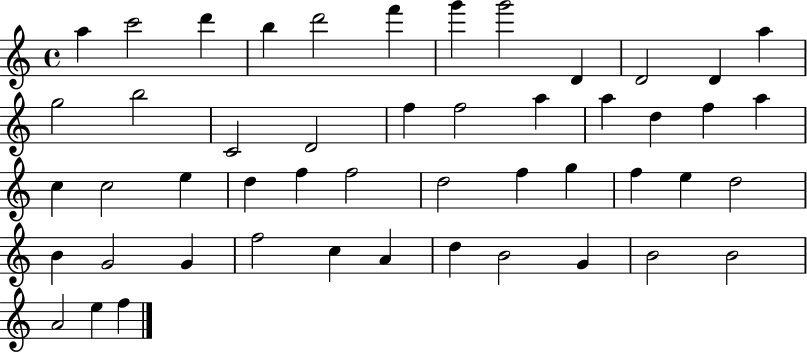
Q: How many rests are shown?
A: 0